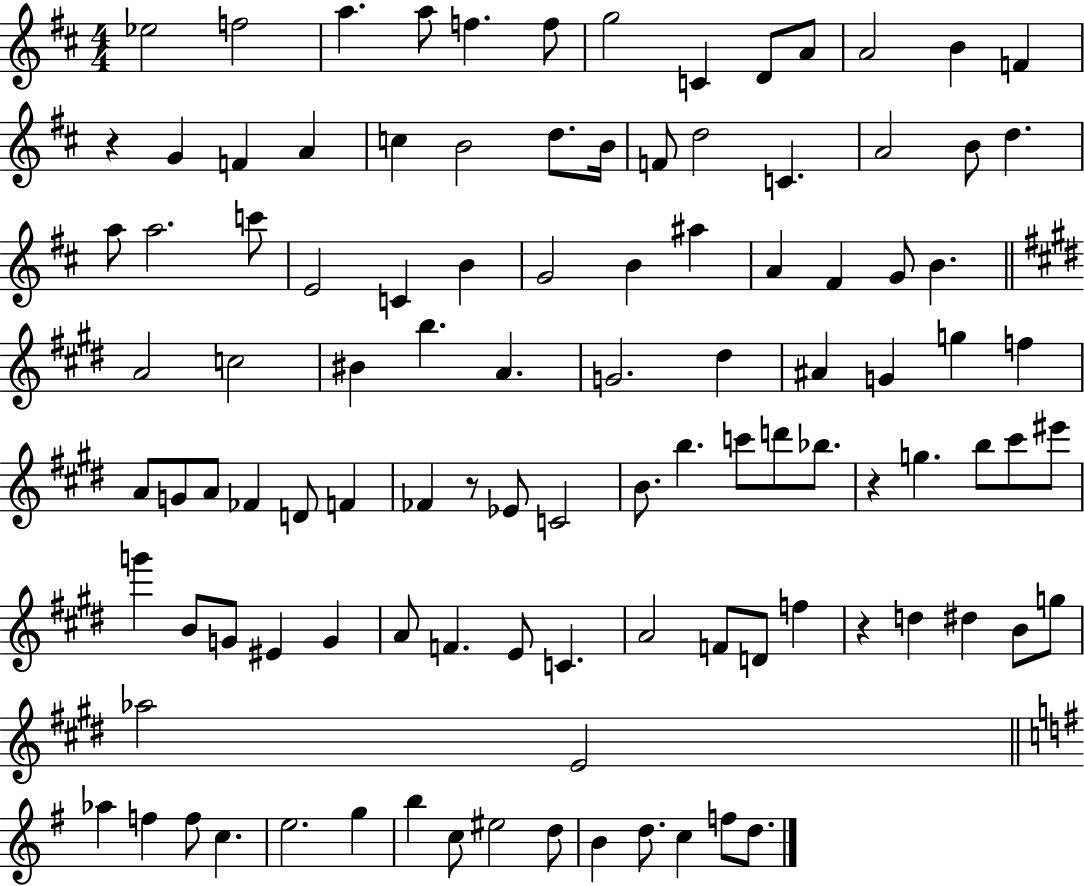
{
  \clef treble
  \numericTimeSignature
  \time 4/4
  \key d \major
  ees''2 f''2 | a''4. a''8 f''4. f''8 | g''2 c'4 d'8 a'8 | a'2 b'4 f'4 | \break r4 g'4 f'4 a'4 | c''4 b'2 d''8. b'16 | f'8 d''2 c'4. | a'2 b'8 d''4. | \break a''8 a''2. c'''8 | e'2 c'4 b'4 | g'2 b'4 ais''4 | a'4 fis'4 g'8 b'4. | \break \bar "||" \break \key e \major a'2 c''2 | bis'4 b''4. a'4. | g'2. dis''4 | ais'4 g'4 g''4 f''4 | \break a'8 g'8 a'8 fes'4 d'8 f'4 | fes'4 r8 ees'8 c'2 | b'8. b''4. c'''8 d'''8 bes''8. | r4 g''4. b''8 cis'''8 eis'''8 | \break g'''4 b'8 g'8 eis'4 g'4 | a'8 f'4. e'8 c'4. | a'2 f'8 d'8 f''4 | r4 d''4 dis''4 b'8 g''8 | \break aes''2 e'2 | \bar "||" \break \key g \major aes''4 f''4 f''8 c''4. | e''2. g''4 | b''4 c''8 eis''2 d''8 | b'4 d''8. c''4 f''8 d''8. | \break \bar "|."
}